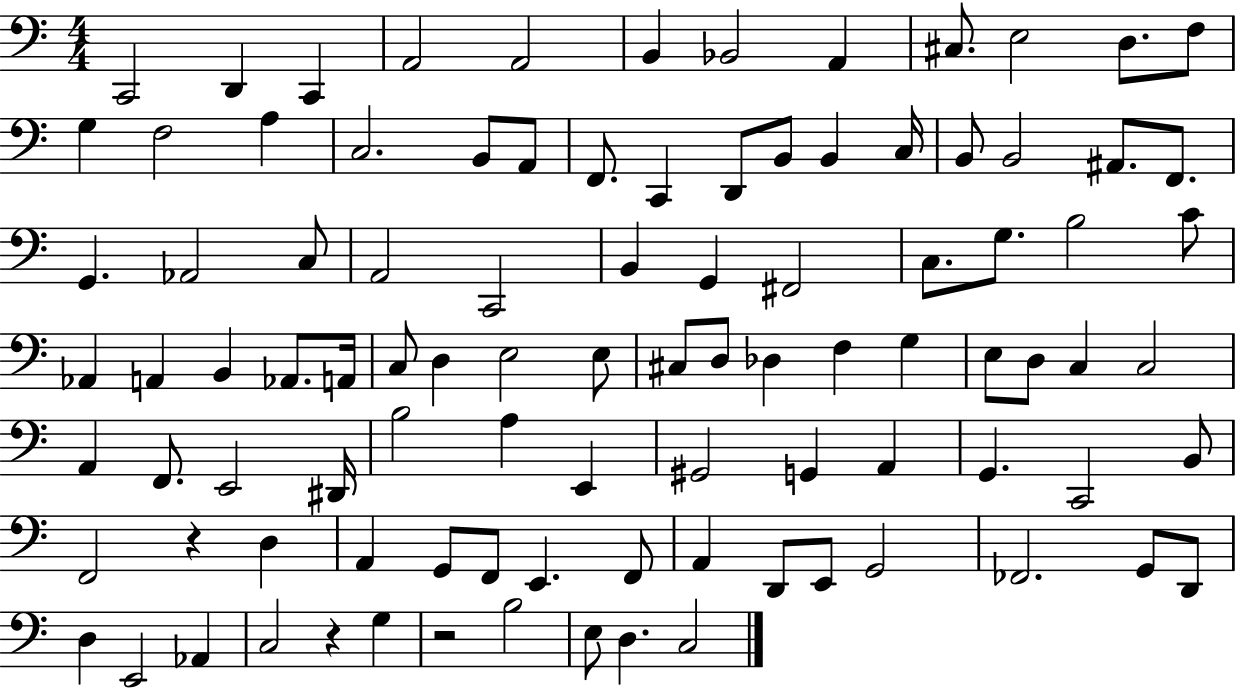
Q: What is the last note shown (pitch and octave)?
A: C3